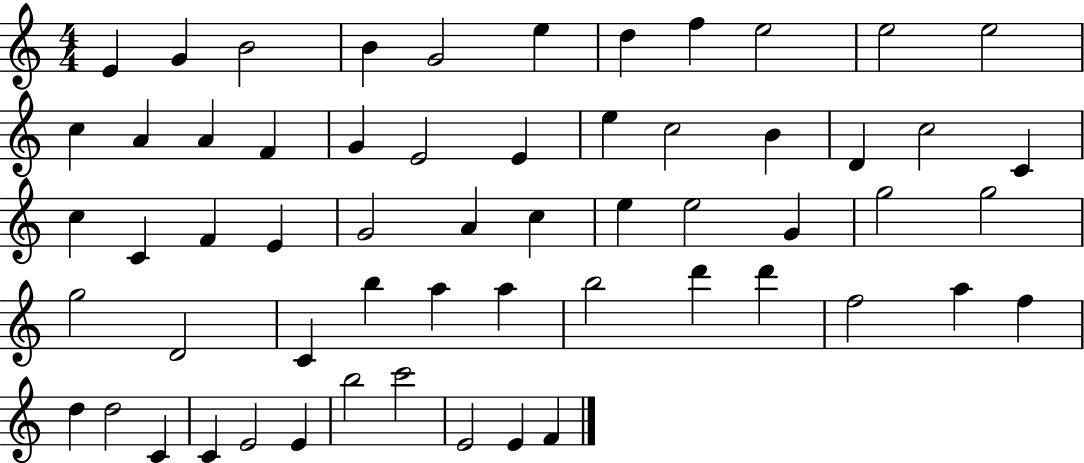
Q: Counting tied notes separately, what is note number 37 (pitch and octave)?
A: G5